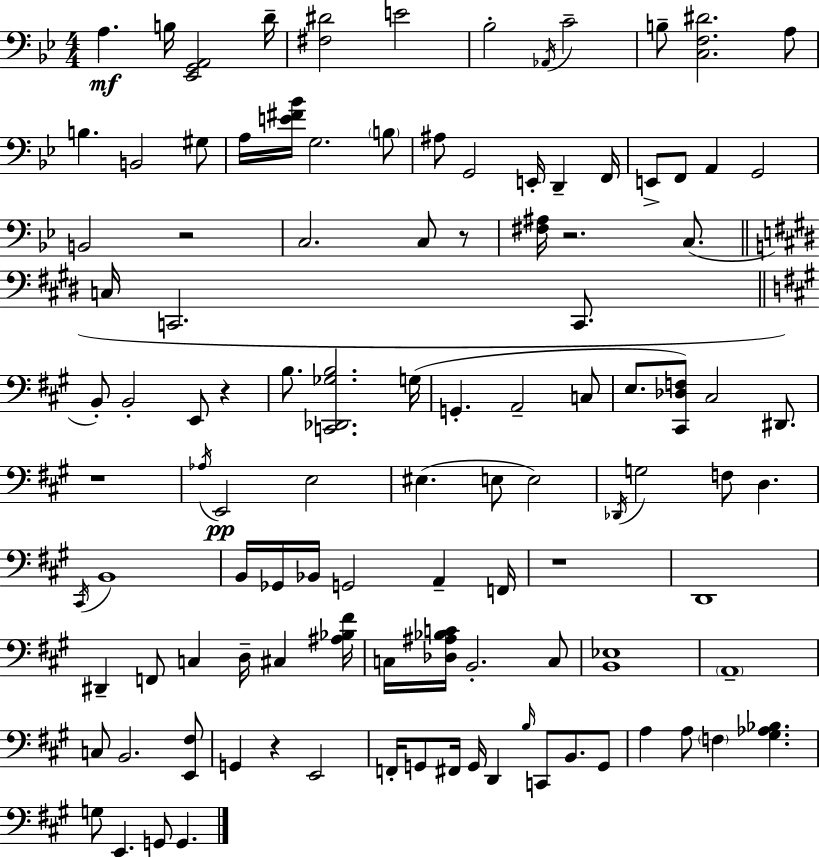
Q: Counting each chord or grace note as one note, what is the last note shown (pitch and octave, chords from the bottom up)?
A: G2